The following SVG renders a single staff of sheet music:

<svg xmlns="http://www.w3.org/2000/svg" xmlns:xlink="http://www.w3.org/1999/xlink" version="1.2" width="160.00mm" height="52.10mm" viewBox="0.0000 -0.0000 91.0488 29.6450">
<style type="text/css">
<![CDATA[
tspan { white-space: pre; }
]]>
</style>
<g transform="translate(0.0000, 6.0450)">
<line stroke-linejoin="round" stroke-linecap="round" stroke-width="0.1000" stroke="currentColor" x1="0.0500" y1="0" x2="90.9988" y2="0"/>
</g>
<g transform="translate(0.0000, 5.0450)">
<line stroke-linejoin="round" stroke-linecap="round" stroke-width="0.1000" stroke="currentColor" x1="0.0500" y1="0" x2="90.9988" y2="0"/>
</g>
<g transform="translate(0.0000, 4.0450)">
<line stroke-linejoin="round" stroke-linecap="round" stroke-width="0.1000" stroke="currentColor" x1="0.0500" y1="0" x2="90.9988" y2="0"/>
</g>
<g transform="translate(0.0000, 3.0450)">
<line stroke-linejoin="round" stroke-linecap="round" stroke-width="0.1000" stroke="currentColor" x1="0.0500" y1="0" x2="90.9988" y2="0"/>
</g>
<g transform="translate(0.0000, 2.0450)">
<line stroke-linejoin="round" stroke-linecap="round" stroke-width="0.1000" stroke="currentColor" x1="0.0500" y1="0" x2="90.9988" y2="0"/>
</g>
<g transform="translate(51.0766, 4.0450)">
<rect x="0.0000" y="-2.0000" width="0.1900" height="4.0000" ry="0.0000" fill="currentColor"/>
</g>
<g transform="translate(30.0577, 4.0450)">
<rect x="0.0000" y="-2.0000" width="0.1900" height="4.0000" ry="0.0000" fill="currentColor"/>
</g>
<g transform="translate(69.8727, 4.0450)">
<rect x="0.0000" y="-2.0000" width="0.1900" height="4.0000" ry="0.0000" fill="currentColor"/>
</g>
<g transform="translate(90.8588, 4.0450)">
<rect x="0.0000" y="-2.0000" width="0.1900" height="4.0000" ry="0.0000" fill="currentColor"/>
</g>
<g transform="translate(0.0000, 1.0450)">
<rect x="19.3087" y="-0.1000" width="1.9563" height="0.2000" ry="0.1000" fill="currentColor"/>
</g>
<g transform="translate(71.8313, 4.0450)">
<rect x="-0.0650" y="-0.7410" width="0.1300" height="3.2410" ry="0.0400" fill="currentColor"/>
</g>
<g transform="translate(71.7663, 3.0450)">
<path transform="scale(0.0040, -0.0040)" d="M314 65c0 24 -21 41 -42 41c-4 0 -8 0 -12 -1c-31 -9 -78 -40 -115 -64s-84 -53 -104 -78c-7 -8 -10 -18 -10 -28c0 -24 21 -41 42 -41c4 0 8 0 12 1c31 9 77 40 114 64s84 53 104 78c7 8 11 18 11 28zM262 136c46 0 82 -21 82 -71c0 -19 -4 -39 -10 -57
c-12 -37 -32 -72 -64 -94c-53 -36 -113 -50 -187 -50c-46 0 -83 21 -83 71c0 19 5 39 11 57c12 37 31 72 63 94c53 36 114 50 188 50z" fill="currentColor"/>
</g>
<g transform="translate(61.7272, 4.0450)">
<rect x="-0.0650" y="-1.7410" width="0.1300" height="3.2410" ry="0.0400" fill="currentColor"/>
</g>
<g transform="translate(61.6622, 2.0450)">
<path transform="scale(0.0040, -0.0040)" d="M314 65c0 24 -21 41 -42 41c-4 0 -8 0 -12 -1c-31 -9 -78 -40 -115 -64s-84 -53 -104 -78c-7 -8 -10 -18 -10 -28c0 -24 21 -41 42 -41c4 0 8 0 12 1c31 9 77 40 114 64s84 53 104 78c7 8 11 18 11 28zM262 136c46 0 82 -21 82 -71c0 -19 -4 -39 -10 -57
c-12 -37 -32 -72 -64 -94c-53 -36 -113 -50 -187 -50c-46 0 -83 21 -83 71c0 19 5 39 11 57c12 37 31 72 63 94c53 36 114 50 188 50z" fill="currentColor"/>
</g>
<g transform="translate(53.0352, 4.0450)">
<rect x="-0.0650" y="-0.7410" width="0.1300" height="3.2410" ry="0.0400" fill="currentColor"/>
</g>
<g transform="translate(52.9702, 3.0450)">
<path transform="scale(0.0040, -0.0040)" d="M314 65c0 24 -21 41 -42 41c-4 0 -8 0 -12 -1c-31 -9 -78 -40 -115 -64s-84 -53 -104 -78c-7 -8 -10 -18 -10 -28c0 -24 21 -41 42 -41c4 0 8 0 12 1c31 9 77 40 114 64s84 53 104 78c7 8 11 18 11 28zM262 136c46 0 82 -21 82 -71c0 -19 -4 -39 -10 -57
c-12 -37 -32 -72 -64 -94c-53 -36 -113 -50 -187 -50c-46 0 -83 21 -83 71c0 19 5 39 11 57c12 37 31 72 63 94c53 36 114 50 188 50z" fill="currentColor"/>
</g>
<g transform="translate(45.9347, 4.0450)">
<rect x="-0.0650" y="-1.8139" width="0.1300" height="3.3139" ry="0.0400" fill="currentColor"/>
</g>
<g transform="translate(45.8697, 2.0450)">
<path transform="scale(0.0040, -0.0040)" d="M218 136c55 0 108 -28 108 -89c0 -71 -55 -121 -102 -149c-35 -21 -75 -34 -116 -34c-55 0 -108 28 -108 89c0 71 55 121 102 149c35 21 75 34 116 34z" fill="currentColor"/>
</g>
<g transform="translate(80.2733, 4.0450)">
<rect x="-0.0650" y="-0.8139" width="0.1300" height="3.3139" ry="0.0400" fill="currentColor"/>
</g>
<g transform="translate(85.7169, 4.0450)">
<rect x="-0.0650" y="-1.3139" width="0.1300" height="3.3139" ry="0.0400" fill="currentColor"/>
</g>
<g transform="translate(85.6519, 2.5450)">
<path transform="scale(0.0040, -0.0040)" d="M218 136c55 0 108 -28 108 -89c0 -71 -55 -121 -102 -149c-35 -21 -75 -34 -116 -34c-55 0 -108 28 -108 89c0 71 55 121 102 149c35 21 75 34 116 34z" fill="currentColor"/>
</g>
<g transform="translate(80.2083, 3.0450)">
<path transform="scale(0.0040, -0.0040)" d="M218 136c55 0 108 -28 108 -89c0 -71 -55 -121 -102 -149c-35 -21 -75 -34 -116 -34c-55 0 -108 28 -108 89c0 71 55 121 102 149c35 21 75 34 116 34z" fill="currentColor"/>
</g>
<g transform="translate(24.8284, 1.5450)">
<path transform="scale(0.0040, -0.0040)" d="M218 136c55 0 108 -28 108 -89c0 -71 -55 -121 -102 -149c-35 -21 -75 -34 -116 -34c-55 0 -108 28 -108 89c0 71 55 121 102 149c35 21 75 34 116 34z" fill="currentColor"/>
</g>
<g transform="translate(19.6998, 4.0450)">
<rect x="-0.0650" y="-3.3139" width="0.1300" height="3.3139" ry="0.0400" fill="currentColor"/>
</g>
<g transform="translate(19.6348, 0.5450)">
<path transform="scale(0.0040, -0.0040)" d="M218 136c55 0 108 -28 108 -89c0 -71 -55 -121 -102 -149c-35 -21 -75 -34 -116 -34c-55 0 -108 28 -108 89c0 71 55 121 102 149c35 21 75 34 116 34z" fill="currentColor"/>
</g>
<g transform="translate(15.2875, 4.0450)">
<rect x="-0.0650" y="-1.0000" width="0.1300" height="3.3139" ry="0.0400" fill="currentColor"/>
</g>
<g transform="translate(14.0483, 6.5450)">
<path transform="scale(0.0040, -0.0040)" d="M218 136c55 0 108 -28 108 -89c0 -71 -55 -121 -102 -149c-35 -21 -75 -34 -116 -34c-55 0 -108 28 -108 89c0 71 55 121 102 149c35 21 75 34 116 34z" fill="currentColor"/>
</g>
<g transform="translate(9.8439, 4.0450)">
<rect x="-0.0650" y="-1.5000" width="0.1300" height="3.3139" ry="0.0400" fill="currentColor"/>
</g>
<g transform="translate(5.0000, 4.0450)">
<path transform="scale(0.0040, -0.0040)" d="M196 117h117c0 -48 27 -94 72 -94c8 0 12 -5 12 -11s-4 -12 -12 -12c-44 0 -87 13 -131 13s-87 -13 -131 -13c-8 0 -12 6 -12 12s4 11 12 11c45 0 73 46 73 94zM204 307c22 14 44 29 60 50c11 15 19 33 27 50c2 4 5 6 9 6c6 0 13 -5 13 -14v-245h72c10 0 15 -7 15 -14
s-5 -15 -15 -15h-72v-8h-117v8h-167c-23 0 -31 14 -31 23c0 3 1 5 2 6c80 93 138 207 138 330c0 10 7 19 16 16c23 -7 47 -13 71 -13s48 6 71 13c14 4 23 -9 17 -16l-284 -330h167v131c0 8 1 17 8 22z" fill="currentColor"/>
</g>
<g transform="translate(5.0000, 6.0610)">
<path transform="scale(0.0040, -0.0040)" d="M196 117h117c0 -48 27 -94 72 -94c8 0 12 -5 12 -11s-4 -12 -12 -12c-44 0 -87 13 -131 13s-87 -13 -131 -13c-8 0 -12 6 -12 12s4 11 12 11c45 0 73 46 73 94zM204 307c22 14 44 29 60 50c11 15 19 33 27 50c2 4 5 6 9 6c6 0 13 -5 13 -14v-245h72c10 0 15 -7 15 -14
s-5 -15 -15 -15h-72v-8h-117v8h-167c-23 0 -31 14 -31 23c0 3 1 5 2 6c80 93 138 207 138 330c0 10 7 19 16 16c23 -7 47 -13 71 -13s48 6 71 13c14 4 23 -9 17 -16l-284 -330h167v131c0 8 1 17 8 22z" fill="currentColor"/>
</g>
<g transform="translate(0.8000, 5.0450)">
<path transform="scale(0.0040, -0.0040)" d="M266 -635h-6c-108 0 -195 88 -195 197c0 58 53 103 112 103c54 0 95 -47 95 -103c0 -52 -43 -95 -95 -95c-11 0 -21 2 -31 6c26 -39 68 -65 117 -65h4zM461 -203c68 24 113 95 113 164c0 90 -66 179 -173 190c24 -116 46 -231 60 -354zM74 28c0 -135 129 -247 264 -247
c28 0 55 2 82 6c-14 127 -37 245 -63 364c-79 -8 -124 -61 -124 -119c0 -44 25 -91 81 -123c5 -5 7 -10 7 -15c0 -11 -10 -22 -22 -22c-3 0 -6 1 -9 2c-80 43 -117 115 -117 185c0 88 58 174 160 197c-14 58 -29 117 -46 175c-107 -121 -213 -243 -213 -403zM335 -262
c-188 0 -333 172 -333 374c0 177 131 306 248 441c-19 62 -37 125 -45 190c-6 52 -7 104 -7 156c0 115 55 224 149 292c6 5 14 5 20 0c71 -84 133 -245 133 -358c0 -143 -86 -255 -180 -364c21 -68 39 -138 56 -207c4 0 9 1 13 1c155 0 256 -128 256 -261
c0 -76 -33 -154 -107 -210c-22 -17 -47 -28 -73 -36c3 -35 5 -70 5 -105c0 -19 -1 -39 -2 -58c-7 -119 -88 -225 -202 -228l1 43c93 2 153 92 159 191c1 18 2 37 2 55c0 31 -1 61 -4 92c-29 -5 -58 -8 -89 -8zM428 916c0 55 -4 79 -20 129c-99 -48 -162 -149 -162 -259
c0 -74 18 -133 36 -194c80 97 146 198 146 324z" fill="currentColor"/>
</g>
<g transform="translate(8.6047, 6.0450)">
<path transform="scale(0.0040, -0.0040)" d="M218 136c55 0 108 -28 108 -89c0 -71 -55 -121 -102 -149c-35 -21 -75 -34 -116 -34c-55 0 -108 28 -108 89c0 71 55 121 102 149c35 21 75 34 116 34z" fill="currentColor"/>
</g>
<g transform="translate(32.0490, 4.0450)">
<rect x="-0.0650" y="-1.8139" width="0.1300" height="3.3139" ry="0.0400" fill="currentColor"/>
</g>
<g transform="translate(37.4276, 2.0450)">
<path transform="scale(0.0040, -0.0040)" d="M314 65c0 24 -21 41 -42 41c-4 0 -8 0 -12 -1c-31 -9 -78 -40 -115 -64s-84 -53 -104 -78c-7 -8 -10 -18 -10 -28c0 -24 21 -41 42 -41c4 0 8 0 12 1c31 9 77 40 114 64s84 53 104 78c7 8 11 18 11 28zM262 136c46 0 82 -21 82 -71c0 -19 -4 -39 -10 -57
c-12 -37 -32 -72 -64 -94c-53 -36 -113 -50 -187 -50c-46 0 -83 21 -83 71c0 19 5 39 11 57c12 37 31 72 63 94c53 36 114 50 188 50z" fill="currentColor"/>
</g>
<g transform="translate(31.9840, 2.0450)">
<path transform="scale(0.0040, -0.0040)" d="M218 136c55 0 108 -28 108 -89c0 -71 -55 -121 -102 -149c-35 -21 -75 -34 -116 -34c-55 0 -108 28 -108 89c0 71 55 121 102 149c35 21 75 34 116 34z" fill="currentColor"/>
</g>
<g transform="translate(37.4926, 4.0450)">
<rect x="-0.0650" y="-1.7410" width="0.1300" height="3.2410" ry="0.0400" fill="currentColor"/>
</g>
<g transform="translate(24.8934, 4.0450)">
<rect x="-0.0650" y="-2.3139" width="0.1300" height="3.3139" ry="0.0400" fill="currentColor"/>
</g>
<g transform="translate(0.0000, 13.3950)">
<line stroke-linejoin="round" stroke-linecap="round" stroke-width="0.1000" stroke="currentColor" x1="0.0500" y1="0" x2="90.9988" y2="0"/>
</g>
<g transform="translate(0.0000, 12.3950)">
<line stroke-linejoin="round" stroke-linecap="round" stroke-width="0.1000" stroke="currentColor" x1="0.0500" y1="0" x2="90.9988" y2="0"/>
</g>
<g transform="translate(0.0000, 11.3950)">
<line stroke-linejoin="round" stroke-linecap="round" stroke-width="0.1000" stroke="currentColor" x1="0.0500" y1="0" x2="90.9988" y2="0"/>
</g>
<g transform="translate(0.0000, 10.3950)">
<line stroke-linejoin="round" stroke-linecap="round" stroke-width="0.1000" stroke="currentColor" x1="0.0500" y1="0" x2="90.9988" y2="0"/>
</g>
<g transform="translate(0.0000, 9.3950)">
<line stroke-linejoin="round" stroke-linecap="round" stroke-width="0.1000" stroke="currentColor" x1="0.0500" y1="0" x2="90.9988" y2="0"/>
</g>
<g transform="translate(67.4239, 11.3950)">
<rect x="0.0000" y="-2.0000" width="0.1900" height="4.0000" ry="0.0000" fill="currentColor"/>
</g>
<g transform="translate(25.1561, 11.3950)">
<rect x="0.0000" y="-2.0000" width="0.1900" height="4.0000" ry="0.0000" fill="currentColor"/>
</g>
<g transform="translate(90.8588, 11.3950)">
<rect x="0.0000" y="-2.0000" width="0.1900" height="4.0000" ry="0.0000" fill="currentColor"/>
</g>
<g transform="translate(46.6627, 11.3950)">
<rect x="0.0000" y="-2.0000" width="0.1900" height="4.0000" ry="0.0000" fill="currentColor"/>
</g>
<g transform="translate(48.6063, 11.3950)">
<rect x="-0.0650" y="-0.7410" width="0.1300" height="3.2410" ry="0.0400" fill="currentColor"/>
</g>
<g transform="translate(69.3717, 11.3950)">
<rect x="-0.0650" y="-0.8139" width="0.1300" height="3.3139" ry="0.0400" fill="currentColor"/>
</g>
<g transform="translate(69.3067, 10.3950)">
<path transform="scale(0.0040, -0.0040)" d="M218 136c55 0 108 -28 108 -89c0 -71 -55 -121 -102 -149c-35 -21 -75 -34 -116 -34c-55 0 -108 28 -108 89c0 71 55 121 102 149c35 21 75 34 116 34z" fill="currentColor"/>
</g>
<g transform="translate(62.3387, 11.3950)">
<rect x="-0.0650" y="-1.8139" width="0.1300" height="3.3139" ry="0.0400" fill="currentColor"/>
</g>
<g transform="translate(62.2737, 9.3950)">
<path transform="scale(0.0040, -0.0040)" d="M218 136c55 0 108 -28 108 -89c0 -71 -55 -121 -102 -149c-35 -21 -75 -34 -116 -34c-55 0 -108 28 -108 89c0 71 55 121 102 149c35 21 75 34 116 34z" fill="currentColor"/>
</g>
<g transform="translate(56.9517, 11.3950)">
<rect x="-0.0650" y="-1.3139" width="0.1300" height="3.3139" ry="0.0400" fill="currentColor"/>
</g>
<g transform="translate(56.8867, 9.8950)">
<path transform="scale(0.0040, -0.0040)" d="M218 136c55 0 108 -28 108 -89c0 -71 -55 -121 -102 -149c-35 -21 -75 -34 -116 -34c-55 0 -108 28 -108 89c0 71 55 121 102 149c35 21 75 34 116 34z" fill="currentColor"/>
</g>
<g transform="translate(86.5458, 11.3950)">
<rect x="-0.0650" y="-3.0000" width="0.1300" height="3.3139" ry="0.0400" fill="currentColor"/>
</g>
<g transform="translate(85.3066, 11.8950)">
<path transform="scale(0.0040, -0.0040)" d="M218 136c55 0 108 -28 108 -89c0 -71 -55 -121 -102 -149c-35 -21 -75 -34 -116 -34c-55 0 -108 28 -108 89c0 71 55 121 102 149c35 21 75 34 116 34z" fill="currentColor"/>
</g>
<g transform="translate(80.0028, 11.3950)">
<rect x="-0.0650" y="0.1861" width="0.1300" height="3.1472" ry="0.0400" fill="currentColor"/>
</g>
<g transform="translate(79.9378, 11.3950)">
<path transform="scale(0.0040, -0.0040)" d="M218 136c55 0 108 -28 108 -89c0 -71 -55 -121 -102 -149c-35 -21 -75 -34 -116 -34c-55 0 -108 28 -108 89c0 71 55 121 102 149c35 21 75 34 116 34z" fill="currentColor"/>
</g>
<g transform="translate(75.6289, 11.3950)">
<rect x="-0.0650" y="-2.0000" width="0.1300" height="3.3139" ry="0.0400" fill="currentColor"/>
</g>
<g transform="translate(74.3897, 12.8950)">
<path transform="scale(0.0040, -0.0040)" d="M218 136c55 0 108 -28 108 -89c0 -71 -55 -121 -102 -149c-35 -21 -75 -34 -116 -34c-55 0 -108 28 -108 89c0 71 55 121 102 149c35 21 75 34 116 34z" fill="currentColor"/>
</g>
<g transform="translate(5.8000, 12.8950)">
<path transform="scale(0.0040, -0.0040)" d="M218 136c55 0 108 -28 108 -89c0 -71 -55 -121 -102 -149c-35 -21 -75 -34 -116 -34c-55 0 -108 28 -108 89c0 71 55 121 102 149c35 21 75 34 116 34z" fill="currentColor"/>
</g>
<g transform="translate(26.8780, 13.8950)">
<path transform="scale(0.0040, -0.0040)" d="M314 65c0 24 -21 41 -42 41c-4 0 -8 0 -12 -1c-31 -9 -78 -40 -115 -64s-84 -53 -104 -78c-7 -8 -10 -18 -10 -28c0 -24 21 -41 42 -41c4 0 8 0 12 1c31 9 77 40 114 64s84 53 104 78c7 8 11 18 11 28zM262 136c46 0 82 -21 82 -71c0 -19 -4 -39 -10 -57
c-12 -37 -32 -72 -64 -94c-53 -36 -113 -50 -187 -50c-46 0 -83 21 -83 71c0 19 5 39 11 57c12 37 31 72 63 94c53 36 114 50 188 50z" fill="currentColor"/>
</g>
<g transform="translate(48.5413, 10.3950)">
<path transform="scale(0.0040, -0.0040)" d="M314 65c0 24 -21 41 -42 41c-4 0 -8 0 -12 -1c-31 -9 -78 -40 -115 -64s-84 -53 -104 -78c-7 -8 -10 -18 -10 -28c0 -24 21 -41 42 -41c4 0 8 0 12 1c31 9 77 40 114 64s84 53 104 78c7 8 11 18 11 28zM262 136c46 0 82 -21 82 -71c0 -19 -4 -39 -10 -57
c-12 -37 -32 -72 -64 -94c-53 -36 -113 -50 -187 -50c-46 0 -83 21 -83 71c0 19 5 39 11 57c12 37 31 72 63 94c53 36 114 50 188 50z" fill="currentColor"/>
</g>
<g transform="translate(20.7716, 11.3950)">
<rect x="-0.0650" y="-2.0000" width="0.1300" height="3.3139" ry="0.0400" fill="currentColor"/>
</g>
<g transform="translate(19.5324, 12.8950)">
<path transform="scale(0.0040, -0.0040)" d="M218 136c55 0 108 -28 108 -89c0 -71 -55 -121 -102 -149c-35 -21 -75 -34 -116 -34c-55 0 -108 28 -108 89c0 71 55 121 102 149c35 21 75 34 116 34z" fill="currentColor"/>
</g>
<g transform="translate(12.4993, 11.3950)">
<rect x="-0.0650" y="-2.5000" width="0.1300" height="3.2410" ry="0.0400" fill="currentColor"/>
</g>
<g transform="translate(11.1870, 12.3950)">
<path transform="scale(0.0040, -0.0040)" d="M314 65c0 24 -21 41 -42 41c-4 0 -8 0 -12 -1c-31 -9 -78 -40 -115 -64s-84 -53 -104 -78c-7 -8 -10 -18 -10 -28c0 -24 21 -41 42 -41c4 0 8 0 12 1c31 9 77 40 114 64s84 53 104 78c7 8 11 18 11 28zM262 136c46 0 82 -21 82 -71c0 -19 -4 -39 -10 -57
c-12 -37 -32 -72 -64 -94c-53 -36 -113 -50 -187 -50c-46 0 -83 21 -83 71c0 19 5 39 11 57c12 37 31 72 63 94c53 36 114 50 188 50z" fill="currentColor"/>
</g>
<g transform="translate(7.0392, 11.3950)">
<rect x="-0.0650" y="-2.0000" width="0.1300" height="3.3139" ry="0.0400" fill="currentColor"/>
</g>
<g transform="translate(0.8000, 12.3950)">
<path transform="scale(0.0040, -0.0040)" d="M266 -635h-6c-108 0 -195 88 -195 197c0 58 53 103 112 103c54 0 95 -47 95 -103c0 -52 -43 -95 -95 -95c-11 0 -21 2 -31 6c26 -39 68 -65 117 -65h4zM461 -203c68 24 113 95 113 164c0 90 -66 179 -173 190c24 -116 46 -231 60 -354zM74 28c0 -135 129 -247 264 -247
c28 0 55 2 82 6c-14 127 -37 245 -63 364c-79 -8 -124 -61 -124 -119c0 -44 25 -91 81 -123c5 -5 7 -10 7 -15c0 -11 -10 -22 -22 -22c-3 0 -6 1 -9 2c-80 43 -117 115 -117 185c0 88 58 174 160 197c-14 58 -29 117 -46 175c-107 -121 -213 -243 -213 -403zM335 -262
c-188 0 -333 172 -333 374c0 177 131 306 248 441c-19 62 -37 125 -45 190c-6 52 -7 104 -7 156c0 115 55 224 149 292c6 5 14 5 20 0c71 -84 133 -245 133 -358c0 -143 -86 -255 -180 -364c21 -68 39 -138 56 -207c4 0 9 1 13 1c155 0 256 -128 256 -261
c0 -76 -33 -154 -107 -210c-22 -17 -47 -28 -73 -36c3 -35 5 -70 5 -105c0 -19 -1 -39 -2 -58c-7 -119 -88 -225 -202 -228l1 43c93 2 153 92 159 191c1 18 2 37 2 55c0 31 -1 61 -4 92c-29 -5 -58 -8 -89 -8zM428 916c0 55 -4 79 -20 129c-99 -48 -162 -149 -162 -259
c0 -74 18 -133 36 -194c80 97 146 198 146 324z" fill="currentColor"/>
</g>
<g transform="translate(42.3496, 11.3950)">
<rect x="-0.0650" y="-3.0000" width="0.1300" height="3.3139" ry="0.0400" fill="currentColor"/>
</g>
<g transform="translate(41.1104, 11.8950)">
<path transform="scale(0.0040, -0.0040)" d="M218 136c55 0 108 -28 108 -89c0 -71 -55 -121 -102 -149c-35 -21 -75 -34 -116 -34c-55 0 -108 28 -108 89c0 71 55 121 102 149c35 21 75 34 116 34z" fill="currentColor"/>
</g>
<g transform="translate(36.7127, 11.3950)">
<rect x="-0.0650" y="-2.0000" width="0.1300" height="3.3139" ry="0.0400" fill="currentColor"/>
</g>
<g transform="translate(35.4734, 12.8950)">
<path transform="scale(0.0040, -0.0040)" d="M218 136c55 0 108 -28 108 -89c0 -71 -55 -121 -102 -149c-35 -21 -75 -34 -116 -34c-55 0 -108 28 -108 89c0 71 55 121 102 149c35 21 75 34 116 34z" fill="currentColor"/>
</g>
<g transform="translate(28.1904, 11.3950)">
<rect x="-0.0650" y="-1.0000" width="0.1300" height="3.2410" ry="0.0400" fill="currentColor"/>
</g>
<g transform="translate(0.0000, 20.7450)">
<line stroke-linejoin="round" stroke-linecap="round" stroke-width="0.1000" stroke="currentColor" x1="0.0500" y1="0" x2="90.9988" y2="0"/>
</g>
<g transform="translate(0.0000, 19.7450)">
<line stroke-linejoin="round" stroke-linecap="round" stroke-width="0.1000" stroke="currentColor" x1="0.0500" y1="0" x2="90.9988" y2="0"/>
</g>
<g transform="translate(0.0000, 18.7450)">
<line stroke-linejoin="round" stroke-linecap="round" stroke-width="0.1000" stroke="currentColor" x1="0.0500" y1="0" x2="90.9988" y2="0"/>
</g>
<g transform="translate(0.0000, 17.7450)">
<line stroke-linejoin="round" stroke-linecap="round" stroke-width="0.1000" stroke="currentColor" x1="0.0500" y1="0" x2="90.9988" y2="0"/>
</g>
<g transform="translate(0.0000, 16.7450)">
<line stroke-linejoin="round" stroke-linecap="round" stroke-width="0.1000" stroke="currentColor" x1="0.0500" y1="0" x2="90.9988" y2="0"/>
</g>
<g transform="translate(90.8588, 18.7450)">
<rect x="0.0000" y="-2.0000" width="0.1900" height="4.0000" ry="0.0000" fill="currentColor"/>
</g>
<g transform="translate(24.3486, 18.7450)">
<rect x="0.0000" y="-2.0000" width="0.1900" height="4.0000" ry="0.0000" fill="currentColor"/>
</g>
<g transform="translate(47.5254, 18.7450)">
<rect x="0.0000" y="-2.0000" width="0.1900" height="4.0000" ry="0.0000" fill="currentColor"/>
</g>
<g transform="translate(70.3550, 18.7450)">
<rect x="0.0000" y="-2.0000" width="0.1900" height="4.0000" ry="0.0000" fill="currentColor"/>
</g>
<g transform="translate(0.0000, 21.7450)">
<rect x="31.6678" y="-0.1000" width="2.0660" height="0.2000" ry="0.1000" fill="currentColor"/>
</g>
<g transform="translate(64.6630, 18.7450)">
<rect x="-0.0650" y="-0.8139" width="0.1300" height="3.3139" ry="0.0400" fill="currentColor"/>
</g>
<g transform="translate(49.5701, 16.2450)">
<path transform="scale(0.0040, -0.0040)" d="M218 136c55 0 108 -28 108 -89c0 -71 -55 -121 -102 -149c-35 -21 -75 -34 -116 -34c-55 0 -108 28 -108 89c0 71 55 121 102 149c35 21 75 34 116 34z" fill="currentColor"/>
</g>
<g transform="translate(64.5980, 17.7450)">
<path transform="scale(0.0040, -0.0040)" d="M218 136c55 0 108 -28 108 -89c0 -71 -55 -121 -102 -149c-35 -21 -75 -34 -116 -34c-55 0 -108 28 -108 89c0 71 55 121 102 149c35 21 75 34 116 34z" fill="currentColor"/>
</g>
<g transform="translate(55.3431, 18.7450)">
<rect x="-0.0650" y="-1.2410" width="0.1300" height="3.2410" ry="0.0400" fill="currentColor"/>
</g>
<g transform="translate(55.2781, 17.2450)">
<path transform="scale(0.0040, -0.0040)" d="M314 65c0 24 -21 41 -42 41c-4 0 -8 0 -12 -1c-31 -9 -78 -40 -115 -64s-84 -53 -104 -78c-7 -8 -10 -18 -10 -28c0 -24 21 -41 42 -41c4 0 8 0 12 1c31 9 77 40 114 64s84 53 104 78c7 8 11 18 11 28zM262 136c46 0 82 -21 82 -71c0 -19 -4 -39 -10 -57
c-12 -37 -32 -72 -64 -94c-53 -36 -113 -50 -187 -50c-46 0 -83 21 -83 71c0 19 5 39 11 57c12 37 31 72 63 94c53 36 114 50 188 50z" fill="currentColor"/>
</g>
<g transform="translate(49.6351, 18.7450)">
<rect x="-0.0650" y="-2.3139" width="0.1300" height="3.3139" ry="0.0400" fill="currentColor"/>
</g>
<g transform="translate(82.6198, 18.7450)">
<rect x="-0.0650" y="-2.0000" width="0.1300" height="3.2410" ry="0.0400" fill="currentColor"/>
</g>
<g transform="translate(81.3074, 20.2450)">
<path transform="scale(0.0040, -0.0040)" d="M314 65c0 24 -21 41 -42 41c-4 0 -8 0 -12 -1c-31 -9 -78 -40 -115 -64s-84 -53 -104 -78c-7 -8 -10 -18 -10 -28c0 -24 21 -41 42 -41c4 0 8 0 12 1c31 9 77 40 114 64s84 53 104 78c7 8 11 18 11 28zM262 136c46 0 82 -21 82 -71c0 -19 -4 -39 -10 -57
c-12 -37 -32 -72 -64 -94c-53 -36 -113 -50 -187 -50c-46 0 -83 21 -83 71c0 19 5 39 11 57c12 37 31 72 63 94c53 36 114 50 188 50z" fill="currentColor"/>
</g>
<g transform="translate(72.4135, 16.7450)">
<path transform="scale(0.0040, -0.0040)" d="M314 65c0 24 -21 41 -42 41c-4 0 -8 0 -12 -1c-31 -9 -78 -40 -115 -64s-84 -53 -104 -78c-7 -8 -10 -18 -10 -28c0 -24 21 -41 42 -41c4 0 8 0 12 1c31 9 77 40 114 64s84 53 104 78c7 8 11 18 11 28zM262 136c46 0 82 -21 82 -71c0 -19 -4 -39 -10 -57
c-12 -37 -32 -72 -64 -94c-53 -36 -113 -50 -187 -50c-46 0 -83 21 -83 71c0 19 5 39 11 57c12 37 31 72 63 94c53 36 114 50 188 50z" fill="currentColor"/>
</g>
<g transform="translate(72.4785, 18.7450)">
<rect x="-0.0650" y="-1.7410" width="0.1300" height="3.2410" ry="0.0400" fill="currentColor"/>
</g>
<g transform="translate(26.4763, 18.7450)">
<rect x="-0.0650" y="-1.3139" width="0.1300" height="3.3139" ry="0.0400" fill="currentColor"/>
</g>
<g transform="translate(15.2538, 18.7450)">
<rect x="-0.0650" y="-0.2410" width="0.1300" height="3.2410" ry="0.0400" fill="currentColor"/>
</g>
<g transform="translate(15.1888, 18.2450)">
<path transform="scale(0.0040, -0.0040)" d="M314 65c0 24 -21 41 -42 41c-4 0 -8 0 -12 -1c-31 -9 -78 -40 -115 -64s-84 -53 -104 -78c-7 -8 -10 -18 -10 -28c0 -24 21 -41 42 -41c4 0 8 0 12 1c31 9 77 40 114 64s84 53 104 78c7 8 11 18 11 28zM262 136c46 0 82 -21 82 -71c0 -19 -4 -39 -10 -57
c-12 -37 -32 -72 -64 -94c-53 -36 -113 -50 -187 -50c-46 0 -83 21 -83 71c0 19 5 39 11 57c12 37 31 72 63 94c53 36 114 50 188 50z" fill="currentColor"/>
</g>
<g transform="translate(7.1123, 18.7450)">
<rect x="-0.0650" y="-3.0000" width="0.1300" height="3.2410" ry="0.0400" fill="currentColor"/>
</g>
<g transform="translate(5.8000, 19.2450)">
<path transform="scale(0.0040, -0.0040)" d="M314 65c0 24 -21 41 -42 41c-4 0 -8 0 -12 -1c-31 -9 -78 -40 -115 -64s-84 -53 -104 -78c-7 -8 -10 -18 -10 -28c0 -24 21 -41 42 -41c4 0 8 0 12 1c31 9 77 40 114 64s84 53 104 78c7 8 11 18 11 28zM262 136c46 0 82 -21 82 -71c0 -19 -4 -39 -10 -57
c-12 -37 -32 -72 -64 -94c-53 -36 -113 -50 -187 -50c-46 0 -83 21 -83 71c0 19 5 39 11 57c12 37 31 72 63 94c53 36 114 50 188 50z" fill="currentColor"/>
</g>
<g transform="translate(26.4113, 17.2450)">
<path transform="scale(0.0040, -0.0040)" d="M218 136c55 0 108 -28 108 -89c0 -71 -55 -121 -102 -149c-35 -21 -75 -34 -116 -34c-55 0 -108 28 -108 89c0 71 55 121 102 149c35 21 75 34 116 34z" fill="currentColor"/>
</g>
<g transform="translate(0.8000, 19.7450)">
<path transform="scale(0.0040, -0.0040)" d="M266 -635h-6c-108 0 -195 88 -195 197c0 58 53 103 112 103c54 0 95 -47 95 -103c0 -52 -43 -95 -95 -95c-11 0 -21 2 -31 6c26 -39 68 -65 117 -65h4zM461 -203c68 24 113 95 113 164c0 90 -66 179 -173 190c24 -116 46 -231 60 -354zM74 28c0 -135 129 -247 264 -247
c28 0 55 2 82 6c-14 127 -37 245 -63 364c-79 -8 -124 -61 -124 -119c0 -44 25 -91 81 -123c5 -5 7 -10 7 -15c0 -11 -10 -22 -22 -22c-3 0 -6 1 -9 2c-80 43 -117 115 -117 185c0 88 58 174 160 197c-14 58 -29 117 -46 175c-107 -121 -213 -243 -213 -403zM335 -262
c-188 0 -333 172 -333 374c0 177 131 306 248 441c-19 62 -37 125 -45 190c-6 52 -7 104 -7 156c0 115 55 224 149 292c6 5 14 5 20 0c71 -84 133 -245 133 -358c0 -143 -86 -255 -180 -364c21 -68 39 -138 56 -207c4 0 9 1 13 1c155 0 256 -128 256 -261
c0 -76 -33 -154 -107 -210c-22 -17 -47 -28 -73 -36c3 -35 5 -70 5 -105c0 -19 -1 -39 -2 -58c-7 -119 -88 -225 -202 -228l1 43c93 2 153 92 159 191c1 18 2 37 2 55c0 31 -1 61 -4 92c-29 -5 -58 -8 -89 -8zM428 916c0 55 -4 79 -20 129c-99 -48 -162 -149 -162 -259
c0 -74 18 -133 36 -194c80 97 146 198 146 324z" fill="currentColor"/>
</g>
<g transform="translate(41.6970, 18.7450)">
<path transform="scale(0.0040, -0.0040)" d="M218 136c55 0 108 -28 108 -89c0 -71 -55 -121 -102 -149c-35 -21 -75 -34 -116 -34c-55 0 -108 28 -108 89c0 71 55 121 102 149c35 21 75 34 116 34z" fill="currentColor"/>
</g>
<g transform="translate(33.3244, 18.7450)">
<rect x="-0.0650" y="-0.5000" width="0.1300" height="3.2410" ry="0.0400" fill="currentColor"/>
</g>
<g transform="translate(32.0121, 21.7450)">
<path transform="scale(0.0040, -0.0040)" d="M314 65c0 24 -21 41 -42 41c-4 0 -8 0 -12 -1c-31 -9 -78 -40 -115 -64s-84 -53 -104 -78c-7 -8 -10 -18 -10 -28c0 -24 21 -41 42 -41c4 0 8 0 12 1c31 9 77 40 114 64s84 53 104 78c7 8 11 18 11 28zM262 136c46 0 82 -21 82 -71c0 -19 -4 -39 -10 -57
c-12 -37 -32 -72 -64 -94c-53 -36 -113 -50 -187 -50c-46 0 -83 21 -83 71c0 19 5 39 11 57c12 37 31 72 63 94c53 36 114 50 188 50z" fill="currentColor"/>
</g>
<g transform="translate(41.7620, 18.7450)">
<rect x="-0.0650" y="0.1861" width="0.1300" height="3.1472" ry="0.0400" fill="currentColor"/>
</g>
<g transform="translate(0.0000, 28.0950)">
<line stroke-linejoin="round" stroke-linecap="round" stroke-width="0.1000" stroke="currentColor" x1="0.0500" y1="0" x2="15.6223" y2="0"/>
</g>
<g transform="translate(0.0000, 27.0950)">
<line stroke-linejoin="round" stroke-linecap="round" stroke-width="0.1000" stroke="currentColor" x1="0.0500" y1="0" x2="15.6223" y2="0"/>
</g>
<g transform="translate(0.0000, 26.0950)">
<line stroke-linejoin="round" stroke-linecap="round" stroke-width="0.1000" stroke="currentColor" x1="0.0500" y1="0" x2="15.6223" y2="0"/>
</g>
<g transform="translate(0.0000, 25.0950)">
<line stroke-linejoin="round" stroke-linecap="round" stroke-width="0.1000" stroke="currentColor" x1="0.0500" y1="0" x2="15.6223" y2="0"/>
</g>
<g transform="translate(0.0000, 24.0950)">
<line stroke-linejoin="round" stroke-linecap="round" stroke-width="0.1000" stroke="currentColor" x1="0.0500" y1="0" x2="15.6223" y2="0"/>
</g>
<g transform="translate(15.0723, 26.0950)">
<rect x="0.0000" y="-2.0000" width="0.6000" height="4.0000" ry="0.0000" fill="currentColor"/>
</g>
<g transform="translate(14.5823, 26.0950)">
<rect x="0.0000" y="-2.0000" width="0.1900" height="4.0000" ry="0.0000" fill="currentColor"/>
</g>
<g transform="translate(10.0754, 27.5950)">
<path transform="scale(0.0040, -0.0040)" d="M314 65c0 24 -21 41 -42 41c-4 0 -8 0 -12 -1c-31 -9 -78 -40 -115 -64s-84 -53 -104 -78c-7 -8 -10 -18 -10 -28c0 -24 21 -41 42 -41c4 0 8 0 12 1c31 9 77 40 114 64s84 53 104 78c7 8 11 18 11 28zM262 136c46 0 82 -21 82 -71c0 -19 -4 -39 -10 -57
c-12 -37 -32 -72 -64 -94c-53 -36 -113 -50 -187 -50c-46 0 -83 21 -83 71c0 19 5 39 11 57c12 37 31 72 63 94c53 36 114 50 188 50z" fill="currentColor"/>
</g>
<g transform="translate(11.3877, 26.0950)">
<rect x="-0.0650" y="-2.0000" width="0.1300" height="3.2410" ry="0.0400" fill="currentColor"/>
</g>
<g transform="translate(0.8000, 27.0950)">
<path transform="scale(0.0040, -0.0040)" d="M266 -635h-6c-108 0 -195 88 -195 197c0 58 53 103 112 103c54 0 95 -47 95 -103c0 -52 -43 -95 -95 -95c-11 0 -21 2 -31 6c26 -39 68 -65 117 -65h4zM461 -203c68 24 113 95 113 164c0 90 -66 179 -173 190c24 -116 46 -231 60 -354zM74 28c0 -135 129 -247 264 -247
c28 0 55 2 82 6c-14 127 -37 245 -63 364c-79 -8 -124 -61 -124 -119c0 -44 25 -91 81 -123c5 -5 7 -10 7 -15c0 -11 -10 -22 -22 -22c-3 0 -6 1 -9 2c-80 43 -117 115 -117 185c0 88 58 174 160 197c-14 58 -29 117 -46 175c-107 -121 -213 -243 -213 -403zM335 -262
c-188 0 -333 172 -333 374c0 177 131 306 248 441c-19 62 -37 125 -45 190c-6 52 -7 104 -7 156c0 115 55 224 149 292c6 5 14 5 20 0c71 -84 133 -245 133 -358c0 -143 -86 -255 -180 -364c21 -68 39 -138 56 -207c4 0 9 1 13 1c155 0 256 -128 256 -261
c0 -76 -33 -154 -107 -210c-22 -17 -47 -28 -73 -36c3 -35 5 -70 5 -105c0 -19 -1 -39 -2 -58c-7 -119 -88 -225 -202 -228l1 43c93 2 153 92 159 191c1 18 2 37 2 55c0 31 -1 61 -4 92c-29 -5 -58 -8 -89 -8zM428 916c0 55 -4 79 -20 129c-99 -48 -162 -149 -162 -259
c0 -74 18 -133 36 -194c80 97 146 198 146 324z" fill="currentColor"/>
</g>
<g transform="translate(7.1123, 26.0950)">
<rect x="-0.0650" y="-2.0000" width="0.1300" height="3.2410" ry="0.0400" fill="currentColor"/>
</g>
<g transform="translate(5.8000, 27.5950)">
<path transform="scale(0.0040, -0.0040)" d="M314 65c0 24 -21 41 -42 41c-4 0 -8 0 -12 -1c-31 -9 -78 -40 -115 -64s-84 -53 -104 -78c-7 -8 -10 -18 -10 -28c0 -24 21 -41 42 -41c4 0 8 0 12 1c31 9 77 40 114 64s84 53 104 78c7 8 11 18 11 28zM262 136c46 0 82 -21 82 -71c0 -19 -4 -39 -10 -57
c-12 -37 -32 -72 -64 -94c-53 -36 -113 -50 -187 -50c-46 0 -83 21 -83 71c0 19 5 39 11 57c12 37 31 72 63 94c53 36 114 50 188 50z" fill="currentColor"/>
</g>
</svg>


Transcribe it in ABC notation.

X:1
T:
M:4/4
L:1/8
K:C
E2 D2 b2 g2 | f2 f4 f2 | d4 f4 | d4 d2 e2 |
F2 G4 F2 | D4 F2 A2 | d4 e2 f2 | d2 F2 B2 A2 |
A4 c4 | e2 C4 B2 | g2 e4 d2 | f4 F4 |
F4 F4 |]